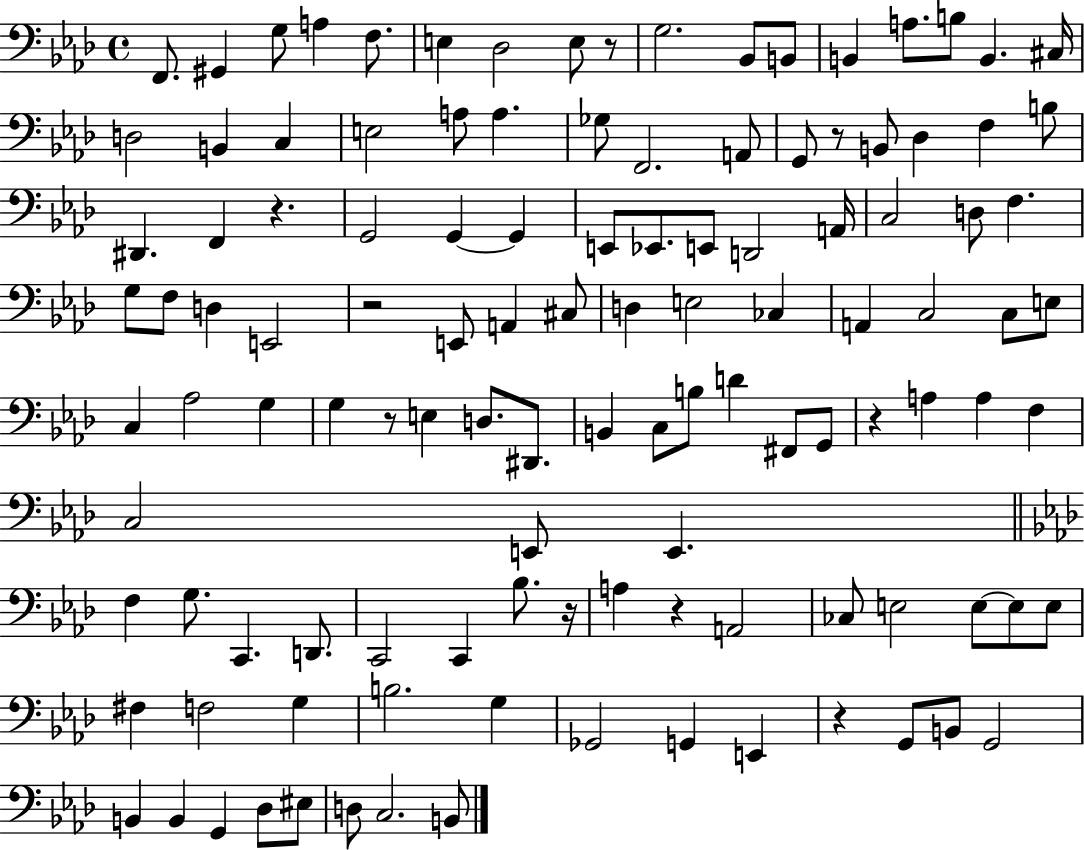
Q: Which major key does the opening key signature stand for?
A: Ab major